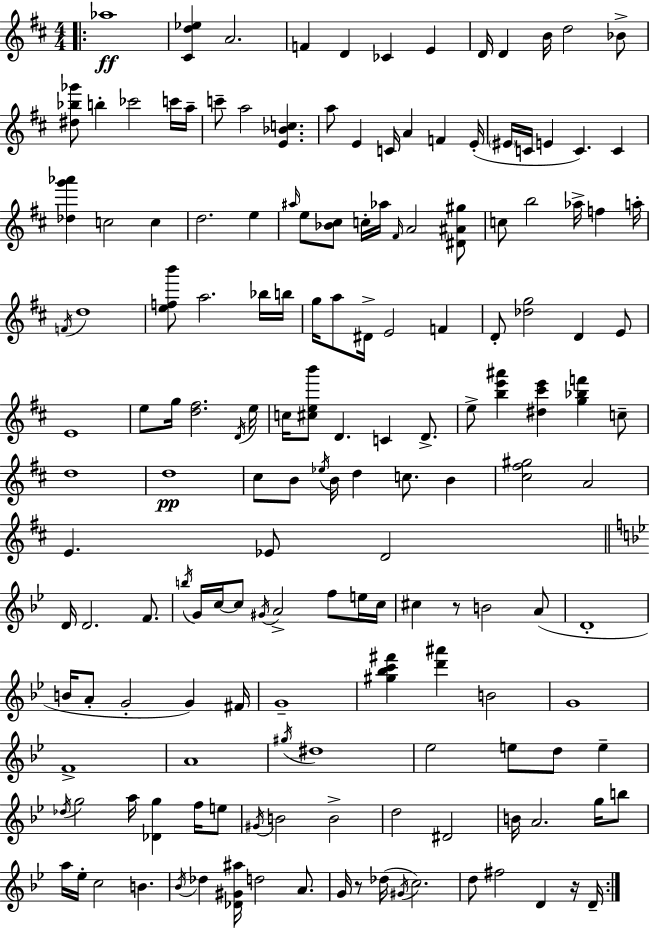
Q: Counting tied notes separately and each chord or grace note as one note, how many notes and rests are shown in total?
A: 163